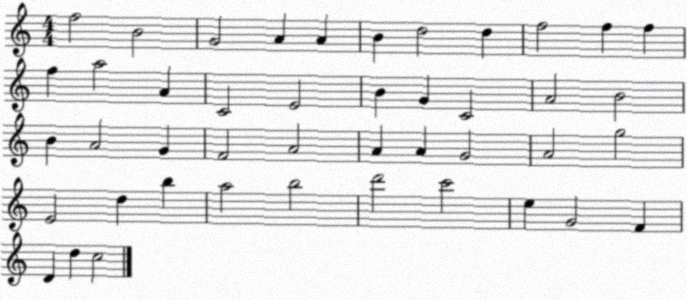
X:1
T:
M:4/4
L:1/8
K:C
f4 B4 | G4 A2 A2 | B2 d4 d2 | f4 f2 f2 |
f2 a4 A2 | C4 E4 | B2 G2 C4 | A4 B4 |
B2 A4 G2 | F4 A4 | A2 A2 G4 | A4 g4 |
E4 d2 b2 | a4 b4 | d'4 c'4 | e2 G4 F2 |
D2 d2 c4 |]